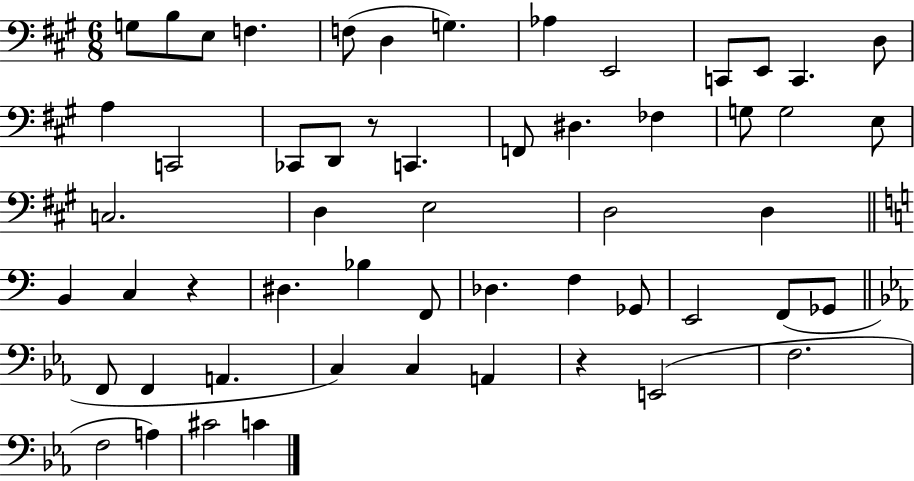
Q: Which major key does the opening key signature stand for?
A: A major